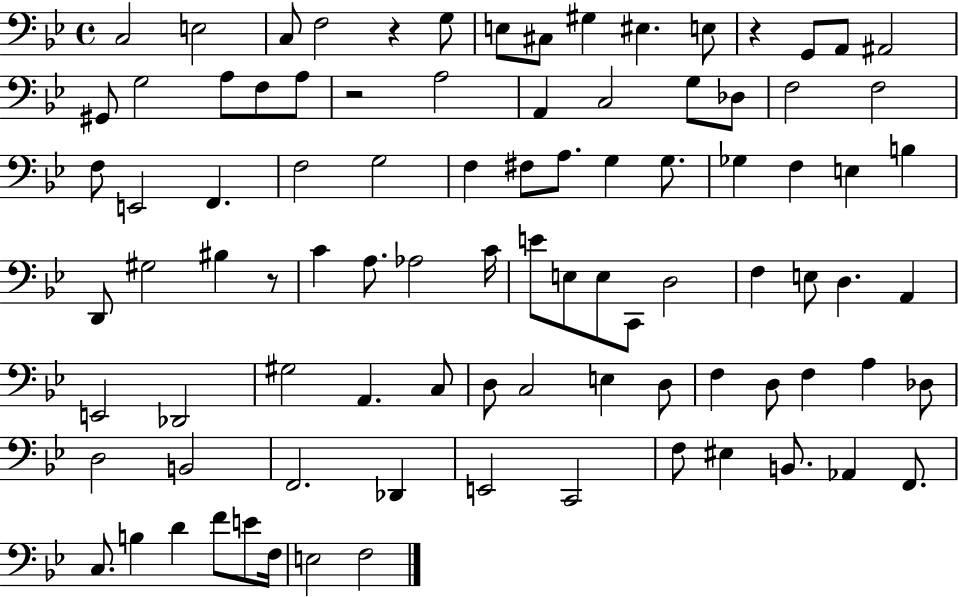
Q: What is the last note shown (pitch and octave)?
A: F3